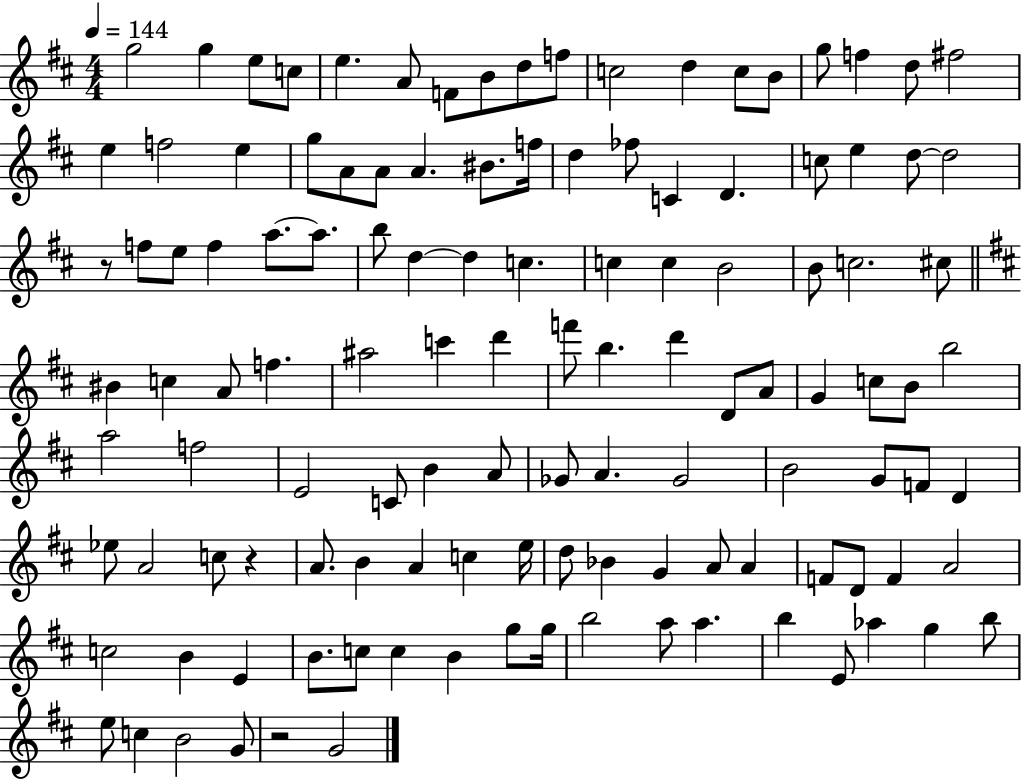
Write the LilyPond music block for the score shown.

{
  \clef treble
  \numericTimeSignature
  \time 4/4
  \key d \major
  \tempo 4 = 144
  g''2 g''4 e''8 c''8 | e''4. a'8 f'8 b'8 d''8 f''8 | c''2 d''4 c''8 b'8 | g''8 f''4 d''8 fis''2 | \break e''4 f''2 e''4 | g''8 a'8 a'8 a'4. bis'8. f''16 | d''4 fes''8 c'4 d'4. | c''8 e''4 d''8~ d''2 | \break r8 f''8 e''8 f''4 a''8.~ a''8. | b''8 d''4~ d''4 c''4. | c''4 c''4 b'2 | b'8 c''2. cis''8 | \break \bar "||" \break \key d \major bis'4 c''4 a'8 f''4. | ais''2 c'''4 d'''4 | f'''8 b''4. d'''4 d'8 a'8 | g'4 c''8 b'8 b''2 | \break a''2 f''2 | e'2 c'8 b'4 a'8 | ges'8 a'4. ges'2 | b'2 g'8 f'8 d'4 | \break ees''8 a'2 c''8 r4 | a'8. b'4 a'4 c''4 e''16 | d''8 bes'4 g'4 a'8 a'4 | f'8 d'8 f'4 a'2 | \break c''2 b'4 e'4 | b'8. c''8 c''4 b'4 g''8 g''16 | b''2 a''8 a''4. | b''4 e'8 aes''4 g''4 b''8 | \break e''8 c''4 b'2 g'8 | r2 g'2 | \bar "|."
}